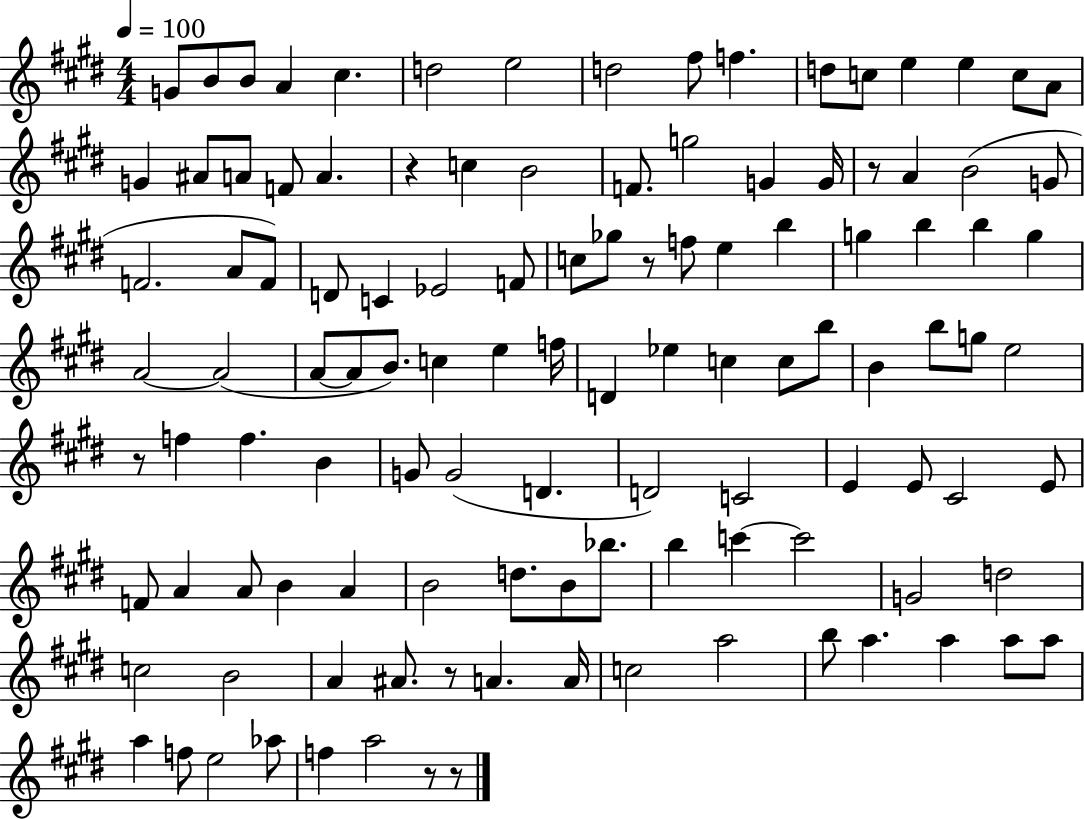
{
  \clef treble
  \numericTimeSignature
  \time 4/4
  \key e \major
  \tempo 4 = 100
  g'8 b'8 b'8 a'4 cis''4. | d''2 e''2 | d''2 fis''8 f''4. | d''8 c''8 e''4 e''4 c''8 a'8 | \break g'4 ais'8 a'8 f'8 a'4. | r4 c''4 b'2 | f'8. g''2 g'4 g'16 | r8 a'4 b'2( g'8 | \break f'2. a'8 f'8) | d'8 c'4 ees'2 f'8 | c''8 ges''8 r8 f''8 e''4 b''4 | g''4 b''4 b''4 g''4 | \break a'2~ a'2( | a'8~ a'8 b'8.) c''4 e''4 f''16 | d'4 ees''4 c''4 c''8 b''8 | b'4 b''8 g''8 e''2 | \break r8 f''4 f''4. b'4 | g'8 g'2( d'4. | d'2) c'2 | e'4 e'8 cis'2 e'8 | \break f'8 a'4 a'8 b'4 a'4 | b'2 d''8. b'8 bes''8. | b''4 c'''4~ c'''2 | g'2 d''2 | \break c''2 b'2 | a'4 ais'8. r8 a'4. a'16 | c''2 a''2 | b''8 a''4. a''4 a''8 a''8 | \break a''4 f''8 e''2 aes''8 | f''4 a''2 r8 r8 | \bar "|."
}